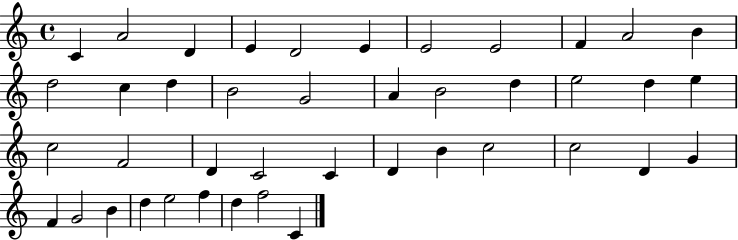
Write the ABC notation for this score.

X:1
T:
M:C
L:1/8
K:C
C2 A4 D2 | E2 D4 E2 | E4 E4 | F2 A4 B2 |
d4 c2 d2 | B4 G4 | A2 B4 d2 | e4 d2 e2 |
c4 F4 | D2 C4 C2 | D2 B2 c4 | c4 D2 G2 |
F2 G4 B2 | d2 e4 f2 | d2 f4 C2 |]